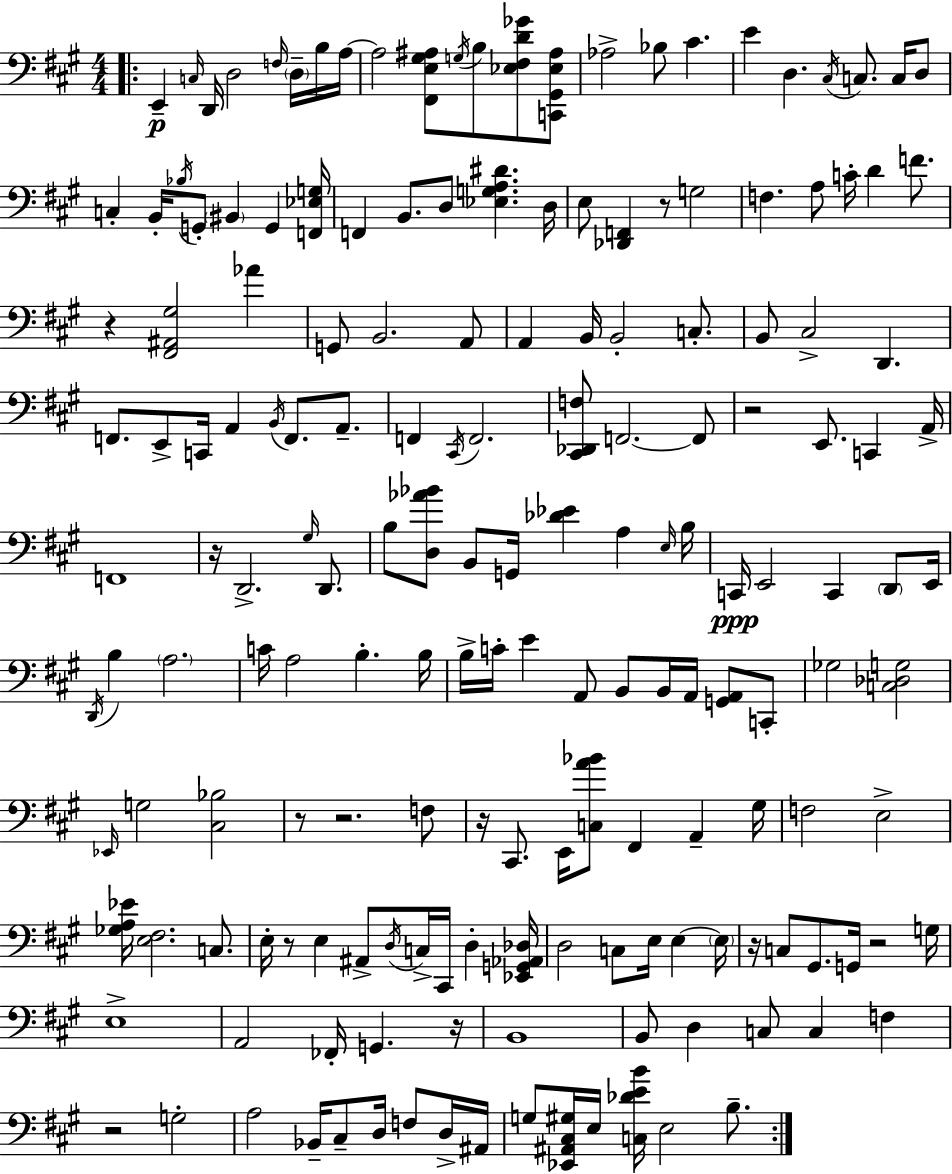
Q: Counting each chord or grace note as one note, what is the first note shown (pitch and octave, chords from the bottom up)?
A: E2